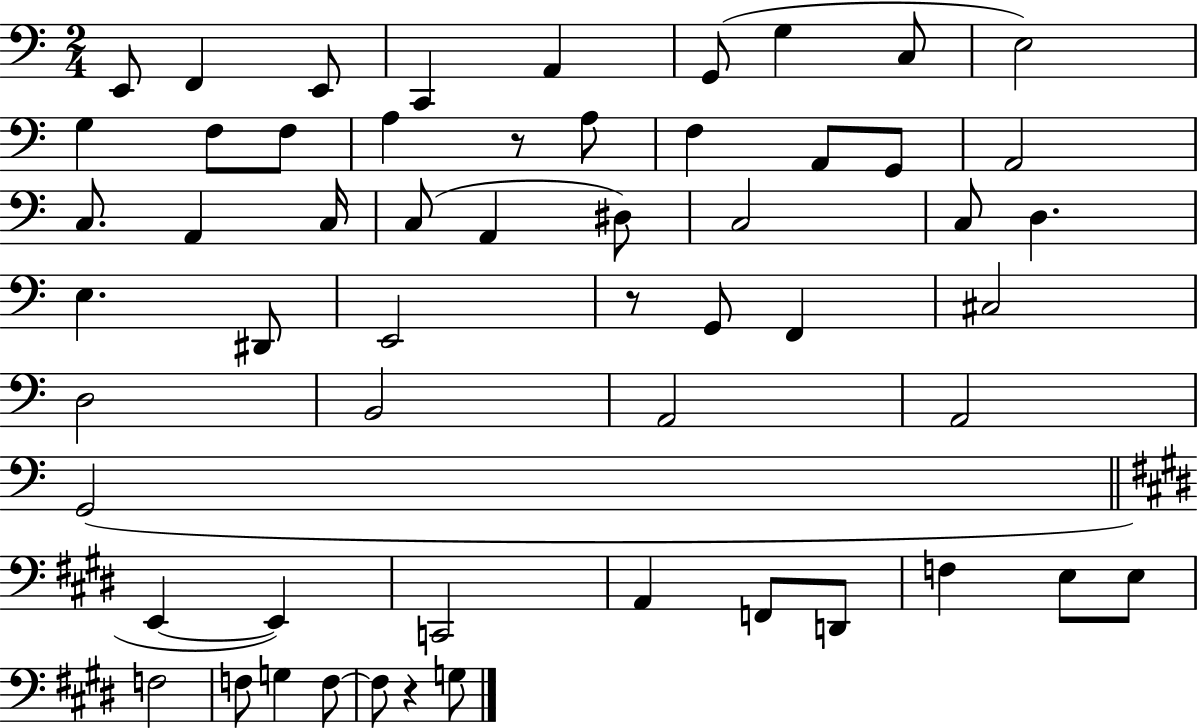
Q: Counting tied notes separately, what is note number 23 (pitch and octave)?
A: A2